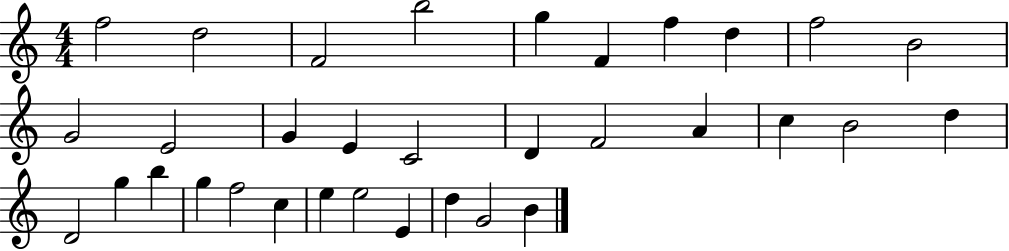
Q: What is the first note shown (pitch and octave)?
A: F5